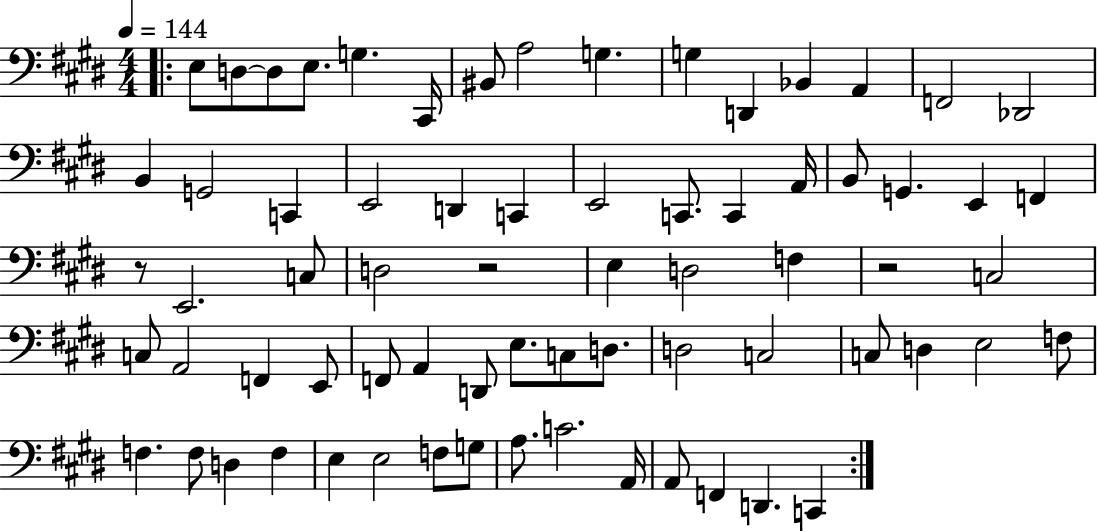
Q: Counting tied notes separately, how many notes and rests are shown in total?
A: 70